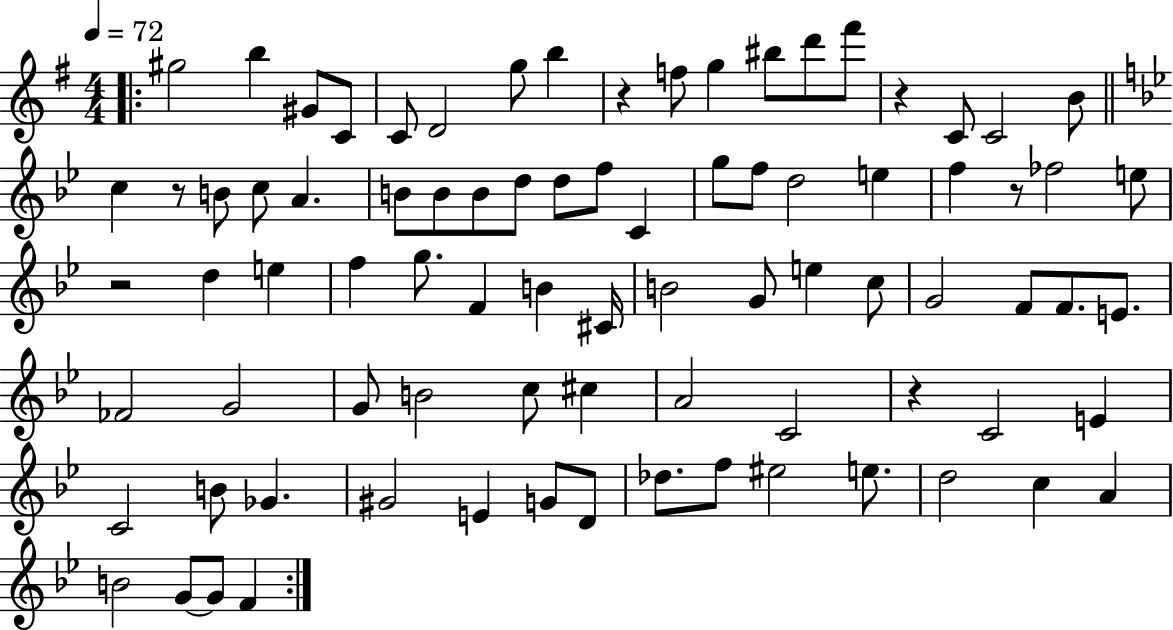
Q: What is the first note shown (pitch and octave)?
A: G#5